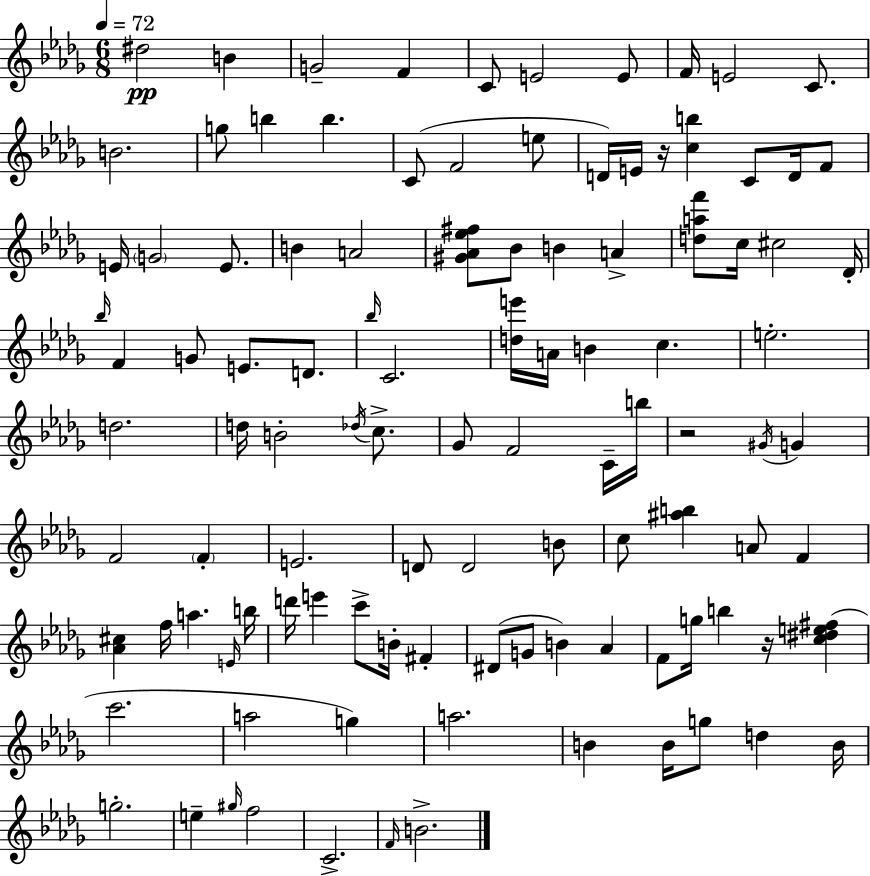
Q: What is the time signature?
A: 6/8